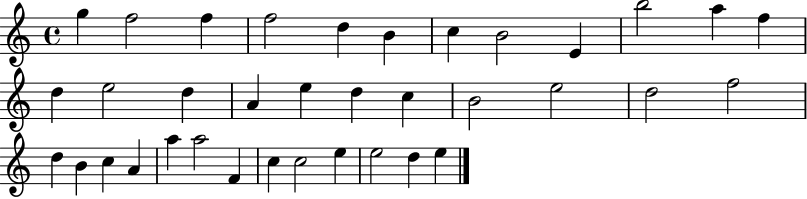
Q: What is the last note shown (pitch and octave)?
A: E5